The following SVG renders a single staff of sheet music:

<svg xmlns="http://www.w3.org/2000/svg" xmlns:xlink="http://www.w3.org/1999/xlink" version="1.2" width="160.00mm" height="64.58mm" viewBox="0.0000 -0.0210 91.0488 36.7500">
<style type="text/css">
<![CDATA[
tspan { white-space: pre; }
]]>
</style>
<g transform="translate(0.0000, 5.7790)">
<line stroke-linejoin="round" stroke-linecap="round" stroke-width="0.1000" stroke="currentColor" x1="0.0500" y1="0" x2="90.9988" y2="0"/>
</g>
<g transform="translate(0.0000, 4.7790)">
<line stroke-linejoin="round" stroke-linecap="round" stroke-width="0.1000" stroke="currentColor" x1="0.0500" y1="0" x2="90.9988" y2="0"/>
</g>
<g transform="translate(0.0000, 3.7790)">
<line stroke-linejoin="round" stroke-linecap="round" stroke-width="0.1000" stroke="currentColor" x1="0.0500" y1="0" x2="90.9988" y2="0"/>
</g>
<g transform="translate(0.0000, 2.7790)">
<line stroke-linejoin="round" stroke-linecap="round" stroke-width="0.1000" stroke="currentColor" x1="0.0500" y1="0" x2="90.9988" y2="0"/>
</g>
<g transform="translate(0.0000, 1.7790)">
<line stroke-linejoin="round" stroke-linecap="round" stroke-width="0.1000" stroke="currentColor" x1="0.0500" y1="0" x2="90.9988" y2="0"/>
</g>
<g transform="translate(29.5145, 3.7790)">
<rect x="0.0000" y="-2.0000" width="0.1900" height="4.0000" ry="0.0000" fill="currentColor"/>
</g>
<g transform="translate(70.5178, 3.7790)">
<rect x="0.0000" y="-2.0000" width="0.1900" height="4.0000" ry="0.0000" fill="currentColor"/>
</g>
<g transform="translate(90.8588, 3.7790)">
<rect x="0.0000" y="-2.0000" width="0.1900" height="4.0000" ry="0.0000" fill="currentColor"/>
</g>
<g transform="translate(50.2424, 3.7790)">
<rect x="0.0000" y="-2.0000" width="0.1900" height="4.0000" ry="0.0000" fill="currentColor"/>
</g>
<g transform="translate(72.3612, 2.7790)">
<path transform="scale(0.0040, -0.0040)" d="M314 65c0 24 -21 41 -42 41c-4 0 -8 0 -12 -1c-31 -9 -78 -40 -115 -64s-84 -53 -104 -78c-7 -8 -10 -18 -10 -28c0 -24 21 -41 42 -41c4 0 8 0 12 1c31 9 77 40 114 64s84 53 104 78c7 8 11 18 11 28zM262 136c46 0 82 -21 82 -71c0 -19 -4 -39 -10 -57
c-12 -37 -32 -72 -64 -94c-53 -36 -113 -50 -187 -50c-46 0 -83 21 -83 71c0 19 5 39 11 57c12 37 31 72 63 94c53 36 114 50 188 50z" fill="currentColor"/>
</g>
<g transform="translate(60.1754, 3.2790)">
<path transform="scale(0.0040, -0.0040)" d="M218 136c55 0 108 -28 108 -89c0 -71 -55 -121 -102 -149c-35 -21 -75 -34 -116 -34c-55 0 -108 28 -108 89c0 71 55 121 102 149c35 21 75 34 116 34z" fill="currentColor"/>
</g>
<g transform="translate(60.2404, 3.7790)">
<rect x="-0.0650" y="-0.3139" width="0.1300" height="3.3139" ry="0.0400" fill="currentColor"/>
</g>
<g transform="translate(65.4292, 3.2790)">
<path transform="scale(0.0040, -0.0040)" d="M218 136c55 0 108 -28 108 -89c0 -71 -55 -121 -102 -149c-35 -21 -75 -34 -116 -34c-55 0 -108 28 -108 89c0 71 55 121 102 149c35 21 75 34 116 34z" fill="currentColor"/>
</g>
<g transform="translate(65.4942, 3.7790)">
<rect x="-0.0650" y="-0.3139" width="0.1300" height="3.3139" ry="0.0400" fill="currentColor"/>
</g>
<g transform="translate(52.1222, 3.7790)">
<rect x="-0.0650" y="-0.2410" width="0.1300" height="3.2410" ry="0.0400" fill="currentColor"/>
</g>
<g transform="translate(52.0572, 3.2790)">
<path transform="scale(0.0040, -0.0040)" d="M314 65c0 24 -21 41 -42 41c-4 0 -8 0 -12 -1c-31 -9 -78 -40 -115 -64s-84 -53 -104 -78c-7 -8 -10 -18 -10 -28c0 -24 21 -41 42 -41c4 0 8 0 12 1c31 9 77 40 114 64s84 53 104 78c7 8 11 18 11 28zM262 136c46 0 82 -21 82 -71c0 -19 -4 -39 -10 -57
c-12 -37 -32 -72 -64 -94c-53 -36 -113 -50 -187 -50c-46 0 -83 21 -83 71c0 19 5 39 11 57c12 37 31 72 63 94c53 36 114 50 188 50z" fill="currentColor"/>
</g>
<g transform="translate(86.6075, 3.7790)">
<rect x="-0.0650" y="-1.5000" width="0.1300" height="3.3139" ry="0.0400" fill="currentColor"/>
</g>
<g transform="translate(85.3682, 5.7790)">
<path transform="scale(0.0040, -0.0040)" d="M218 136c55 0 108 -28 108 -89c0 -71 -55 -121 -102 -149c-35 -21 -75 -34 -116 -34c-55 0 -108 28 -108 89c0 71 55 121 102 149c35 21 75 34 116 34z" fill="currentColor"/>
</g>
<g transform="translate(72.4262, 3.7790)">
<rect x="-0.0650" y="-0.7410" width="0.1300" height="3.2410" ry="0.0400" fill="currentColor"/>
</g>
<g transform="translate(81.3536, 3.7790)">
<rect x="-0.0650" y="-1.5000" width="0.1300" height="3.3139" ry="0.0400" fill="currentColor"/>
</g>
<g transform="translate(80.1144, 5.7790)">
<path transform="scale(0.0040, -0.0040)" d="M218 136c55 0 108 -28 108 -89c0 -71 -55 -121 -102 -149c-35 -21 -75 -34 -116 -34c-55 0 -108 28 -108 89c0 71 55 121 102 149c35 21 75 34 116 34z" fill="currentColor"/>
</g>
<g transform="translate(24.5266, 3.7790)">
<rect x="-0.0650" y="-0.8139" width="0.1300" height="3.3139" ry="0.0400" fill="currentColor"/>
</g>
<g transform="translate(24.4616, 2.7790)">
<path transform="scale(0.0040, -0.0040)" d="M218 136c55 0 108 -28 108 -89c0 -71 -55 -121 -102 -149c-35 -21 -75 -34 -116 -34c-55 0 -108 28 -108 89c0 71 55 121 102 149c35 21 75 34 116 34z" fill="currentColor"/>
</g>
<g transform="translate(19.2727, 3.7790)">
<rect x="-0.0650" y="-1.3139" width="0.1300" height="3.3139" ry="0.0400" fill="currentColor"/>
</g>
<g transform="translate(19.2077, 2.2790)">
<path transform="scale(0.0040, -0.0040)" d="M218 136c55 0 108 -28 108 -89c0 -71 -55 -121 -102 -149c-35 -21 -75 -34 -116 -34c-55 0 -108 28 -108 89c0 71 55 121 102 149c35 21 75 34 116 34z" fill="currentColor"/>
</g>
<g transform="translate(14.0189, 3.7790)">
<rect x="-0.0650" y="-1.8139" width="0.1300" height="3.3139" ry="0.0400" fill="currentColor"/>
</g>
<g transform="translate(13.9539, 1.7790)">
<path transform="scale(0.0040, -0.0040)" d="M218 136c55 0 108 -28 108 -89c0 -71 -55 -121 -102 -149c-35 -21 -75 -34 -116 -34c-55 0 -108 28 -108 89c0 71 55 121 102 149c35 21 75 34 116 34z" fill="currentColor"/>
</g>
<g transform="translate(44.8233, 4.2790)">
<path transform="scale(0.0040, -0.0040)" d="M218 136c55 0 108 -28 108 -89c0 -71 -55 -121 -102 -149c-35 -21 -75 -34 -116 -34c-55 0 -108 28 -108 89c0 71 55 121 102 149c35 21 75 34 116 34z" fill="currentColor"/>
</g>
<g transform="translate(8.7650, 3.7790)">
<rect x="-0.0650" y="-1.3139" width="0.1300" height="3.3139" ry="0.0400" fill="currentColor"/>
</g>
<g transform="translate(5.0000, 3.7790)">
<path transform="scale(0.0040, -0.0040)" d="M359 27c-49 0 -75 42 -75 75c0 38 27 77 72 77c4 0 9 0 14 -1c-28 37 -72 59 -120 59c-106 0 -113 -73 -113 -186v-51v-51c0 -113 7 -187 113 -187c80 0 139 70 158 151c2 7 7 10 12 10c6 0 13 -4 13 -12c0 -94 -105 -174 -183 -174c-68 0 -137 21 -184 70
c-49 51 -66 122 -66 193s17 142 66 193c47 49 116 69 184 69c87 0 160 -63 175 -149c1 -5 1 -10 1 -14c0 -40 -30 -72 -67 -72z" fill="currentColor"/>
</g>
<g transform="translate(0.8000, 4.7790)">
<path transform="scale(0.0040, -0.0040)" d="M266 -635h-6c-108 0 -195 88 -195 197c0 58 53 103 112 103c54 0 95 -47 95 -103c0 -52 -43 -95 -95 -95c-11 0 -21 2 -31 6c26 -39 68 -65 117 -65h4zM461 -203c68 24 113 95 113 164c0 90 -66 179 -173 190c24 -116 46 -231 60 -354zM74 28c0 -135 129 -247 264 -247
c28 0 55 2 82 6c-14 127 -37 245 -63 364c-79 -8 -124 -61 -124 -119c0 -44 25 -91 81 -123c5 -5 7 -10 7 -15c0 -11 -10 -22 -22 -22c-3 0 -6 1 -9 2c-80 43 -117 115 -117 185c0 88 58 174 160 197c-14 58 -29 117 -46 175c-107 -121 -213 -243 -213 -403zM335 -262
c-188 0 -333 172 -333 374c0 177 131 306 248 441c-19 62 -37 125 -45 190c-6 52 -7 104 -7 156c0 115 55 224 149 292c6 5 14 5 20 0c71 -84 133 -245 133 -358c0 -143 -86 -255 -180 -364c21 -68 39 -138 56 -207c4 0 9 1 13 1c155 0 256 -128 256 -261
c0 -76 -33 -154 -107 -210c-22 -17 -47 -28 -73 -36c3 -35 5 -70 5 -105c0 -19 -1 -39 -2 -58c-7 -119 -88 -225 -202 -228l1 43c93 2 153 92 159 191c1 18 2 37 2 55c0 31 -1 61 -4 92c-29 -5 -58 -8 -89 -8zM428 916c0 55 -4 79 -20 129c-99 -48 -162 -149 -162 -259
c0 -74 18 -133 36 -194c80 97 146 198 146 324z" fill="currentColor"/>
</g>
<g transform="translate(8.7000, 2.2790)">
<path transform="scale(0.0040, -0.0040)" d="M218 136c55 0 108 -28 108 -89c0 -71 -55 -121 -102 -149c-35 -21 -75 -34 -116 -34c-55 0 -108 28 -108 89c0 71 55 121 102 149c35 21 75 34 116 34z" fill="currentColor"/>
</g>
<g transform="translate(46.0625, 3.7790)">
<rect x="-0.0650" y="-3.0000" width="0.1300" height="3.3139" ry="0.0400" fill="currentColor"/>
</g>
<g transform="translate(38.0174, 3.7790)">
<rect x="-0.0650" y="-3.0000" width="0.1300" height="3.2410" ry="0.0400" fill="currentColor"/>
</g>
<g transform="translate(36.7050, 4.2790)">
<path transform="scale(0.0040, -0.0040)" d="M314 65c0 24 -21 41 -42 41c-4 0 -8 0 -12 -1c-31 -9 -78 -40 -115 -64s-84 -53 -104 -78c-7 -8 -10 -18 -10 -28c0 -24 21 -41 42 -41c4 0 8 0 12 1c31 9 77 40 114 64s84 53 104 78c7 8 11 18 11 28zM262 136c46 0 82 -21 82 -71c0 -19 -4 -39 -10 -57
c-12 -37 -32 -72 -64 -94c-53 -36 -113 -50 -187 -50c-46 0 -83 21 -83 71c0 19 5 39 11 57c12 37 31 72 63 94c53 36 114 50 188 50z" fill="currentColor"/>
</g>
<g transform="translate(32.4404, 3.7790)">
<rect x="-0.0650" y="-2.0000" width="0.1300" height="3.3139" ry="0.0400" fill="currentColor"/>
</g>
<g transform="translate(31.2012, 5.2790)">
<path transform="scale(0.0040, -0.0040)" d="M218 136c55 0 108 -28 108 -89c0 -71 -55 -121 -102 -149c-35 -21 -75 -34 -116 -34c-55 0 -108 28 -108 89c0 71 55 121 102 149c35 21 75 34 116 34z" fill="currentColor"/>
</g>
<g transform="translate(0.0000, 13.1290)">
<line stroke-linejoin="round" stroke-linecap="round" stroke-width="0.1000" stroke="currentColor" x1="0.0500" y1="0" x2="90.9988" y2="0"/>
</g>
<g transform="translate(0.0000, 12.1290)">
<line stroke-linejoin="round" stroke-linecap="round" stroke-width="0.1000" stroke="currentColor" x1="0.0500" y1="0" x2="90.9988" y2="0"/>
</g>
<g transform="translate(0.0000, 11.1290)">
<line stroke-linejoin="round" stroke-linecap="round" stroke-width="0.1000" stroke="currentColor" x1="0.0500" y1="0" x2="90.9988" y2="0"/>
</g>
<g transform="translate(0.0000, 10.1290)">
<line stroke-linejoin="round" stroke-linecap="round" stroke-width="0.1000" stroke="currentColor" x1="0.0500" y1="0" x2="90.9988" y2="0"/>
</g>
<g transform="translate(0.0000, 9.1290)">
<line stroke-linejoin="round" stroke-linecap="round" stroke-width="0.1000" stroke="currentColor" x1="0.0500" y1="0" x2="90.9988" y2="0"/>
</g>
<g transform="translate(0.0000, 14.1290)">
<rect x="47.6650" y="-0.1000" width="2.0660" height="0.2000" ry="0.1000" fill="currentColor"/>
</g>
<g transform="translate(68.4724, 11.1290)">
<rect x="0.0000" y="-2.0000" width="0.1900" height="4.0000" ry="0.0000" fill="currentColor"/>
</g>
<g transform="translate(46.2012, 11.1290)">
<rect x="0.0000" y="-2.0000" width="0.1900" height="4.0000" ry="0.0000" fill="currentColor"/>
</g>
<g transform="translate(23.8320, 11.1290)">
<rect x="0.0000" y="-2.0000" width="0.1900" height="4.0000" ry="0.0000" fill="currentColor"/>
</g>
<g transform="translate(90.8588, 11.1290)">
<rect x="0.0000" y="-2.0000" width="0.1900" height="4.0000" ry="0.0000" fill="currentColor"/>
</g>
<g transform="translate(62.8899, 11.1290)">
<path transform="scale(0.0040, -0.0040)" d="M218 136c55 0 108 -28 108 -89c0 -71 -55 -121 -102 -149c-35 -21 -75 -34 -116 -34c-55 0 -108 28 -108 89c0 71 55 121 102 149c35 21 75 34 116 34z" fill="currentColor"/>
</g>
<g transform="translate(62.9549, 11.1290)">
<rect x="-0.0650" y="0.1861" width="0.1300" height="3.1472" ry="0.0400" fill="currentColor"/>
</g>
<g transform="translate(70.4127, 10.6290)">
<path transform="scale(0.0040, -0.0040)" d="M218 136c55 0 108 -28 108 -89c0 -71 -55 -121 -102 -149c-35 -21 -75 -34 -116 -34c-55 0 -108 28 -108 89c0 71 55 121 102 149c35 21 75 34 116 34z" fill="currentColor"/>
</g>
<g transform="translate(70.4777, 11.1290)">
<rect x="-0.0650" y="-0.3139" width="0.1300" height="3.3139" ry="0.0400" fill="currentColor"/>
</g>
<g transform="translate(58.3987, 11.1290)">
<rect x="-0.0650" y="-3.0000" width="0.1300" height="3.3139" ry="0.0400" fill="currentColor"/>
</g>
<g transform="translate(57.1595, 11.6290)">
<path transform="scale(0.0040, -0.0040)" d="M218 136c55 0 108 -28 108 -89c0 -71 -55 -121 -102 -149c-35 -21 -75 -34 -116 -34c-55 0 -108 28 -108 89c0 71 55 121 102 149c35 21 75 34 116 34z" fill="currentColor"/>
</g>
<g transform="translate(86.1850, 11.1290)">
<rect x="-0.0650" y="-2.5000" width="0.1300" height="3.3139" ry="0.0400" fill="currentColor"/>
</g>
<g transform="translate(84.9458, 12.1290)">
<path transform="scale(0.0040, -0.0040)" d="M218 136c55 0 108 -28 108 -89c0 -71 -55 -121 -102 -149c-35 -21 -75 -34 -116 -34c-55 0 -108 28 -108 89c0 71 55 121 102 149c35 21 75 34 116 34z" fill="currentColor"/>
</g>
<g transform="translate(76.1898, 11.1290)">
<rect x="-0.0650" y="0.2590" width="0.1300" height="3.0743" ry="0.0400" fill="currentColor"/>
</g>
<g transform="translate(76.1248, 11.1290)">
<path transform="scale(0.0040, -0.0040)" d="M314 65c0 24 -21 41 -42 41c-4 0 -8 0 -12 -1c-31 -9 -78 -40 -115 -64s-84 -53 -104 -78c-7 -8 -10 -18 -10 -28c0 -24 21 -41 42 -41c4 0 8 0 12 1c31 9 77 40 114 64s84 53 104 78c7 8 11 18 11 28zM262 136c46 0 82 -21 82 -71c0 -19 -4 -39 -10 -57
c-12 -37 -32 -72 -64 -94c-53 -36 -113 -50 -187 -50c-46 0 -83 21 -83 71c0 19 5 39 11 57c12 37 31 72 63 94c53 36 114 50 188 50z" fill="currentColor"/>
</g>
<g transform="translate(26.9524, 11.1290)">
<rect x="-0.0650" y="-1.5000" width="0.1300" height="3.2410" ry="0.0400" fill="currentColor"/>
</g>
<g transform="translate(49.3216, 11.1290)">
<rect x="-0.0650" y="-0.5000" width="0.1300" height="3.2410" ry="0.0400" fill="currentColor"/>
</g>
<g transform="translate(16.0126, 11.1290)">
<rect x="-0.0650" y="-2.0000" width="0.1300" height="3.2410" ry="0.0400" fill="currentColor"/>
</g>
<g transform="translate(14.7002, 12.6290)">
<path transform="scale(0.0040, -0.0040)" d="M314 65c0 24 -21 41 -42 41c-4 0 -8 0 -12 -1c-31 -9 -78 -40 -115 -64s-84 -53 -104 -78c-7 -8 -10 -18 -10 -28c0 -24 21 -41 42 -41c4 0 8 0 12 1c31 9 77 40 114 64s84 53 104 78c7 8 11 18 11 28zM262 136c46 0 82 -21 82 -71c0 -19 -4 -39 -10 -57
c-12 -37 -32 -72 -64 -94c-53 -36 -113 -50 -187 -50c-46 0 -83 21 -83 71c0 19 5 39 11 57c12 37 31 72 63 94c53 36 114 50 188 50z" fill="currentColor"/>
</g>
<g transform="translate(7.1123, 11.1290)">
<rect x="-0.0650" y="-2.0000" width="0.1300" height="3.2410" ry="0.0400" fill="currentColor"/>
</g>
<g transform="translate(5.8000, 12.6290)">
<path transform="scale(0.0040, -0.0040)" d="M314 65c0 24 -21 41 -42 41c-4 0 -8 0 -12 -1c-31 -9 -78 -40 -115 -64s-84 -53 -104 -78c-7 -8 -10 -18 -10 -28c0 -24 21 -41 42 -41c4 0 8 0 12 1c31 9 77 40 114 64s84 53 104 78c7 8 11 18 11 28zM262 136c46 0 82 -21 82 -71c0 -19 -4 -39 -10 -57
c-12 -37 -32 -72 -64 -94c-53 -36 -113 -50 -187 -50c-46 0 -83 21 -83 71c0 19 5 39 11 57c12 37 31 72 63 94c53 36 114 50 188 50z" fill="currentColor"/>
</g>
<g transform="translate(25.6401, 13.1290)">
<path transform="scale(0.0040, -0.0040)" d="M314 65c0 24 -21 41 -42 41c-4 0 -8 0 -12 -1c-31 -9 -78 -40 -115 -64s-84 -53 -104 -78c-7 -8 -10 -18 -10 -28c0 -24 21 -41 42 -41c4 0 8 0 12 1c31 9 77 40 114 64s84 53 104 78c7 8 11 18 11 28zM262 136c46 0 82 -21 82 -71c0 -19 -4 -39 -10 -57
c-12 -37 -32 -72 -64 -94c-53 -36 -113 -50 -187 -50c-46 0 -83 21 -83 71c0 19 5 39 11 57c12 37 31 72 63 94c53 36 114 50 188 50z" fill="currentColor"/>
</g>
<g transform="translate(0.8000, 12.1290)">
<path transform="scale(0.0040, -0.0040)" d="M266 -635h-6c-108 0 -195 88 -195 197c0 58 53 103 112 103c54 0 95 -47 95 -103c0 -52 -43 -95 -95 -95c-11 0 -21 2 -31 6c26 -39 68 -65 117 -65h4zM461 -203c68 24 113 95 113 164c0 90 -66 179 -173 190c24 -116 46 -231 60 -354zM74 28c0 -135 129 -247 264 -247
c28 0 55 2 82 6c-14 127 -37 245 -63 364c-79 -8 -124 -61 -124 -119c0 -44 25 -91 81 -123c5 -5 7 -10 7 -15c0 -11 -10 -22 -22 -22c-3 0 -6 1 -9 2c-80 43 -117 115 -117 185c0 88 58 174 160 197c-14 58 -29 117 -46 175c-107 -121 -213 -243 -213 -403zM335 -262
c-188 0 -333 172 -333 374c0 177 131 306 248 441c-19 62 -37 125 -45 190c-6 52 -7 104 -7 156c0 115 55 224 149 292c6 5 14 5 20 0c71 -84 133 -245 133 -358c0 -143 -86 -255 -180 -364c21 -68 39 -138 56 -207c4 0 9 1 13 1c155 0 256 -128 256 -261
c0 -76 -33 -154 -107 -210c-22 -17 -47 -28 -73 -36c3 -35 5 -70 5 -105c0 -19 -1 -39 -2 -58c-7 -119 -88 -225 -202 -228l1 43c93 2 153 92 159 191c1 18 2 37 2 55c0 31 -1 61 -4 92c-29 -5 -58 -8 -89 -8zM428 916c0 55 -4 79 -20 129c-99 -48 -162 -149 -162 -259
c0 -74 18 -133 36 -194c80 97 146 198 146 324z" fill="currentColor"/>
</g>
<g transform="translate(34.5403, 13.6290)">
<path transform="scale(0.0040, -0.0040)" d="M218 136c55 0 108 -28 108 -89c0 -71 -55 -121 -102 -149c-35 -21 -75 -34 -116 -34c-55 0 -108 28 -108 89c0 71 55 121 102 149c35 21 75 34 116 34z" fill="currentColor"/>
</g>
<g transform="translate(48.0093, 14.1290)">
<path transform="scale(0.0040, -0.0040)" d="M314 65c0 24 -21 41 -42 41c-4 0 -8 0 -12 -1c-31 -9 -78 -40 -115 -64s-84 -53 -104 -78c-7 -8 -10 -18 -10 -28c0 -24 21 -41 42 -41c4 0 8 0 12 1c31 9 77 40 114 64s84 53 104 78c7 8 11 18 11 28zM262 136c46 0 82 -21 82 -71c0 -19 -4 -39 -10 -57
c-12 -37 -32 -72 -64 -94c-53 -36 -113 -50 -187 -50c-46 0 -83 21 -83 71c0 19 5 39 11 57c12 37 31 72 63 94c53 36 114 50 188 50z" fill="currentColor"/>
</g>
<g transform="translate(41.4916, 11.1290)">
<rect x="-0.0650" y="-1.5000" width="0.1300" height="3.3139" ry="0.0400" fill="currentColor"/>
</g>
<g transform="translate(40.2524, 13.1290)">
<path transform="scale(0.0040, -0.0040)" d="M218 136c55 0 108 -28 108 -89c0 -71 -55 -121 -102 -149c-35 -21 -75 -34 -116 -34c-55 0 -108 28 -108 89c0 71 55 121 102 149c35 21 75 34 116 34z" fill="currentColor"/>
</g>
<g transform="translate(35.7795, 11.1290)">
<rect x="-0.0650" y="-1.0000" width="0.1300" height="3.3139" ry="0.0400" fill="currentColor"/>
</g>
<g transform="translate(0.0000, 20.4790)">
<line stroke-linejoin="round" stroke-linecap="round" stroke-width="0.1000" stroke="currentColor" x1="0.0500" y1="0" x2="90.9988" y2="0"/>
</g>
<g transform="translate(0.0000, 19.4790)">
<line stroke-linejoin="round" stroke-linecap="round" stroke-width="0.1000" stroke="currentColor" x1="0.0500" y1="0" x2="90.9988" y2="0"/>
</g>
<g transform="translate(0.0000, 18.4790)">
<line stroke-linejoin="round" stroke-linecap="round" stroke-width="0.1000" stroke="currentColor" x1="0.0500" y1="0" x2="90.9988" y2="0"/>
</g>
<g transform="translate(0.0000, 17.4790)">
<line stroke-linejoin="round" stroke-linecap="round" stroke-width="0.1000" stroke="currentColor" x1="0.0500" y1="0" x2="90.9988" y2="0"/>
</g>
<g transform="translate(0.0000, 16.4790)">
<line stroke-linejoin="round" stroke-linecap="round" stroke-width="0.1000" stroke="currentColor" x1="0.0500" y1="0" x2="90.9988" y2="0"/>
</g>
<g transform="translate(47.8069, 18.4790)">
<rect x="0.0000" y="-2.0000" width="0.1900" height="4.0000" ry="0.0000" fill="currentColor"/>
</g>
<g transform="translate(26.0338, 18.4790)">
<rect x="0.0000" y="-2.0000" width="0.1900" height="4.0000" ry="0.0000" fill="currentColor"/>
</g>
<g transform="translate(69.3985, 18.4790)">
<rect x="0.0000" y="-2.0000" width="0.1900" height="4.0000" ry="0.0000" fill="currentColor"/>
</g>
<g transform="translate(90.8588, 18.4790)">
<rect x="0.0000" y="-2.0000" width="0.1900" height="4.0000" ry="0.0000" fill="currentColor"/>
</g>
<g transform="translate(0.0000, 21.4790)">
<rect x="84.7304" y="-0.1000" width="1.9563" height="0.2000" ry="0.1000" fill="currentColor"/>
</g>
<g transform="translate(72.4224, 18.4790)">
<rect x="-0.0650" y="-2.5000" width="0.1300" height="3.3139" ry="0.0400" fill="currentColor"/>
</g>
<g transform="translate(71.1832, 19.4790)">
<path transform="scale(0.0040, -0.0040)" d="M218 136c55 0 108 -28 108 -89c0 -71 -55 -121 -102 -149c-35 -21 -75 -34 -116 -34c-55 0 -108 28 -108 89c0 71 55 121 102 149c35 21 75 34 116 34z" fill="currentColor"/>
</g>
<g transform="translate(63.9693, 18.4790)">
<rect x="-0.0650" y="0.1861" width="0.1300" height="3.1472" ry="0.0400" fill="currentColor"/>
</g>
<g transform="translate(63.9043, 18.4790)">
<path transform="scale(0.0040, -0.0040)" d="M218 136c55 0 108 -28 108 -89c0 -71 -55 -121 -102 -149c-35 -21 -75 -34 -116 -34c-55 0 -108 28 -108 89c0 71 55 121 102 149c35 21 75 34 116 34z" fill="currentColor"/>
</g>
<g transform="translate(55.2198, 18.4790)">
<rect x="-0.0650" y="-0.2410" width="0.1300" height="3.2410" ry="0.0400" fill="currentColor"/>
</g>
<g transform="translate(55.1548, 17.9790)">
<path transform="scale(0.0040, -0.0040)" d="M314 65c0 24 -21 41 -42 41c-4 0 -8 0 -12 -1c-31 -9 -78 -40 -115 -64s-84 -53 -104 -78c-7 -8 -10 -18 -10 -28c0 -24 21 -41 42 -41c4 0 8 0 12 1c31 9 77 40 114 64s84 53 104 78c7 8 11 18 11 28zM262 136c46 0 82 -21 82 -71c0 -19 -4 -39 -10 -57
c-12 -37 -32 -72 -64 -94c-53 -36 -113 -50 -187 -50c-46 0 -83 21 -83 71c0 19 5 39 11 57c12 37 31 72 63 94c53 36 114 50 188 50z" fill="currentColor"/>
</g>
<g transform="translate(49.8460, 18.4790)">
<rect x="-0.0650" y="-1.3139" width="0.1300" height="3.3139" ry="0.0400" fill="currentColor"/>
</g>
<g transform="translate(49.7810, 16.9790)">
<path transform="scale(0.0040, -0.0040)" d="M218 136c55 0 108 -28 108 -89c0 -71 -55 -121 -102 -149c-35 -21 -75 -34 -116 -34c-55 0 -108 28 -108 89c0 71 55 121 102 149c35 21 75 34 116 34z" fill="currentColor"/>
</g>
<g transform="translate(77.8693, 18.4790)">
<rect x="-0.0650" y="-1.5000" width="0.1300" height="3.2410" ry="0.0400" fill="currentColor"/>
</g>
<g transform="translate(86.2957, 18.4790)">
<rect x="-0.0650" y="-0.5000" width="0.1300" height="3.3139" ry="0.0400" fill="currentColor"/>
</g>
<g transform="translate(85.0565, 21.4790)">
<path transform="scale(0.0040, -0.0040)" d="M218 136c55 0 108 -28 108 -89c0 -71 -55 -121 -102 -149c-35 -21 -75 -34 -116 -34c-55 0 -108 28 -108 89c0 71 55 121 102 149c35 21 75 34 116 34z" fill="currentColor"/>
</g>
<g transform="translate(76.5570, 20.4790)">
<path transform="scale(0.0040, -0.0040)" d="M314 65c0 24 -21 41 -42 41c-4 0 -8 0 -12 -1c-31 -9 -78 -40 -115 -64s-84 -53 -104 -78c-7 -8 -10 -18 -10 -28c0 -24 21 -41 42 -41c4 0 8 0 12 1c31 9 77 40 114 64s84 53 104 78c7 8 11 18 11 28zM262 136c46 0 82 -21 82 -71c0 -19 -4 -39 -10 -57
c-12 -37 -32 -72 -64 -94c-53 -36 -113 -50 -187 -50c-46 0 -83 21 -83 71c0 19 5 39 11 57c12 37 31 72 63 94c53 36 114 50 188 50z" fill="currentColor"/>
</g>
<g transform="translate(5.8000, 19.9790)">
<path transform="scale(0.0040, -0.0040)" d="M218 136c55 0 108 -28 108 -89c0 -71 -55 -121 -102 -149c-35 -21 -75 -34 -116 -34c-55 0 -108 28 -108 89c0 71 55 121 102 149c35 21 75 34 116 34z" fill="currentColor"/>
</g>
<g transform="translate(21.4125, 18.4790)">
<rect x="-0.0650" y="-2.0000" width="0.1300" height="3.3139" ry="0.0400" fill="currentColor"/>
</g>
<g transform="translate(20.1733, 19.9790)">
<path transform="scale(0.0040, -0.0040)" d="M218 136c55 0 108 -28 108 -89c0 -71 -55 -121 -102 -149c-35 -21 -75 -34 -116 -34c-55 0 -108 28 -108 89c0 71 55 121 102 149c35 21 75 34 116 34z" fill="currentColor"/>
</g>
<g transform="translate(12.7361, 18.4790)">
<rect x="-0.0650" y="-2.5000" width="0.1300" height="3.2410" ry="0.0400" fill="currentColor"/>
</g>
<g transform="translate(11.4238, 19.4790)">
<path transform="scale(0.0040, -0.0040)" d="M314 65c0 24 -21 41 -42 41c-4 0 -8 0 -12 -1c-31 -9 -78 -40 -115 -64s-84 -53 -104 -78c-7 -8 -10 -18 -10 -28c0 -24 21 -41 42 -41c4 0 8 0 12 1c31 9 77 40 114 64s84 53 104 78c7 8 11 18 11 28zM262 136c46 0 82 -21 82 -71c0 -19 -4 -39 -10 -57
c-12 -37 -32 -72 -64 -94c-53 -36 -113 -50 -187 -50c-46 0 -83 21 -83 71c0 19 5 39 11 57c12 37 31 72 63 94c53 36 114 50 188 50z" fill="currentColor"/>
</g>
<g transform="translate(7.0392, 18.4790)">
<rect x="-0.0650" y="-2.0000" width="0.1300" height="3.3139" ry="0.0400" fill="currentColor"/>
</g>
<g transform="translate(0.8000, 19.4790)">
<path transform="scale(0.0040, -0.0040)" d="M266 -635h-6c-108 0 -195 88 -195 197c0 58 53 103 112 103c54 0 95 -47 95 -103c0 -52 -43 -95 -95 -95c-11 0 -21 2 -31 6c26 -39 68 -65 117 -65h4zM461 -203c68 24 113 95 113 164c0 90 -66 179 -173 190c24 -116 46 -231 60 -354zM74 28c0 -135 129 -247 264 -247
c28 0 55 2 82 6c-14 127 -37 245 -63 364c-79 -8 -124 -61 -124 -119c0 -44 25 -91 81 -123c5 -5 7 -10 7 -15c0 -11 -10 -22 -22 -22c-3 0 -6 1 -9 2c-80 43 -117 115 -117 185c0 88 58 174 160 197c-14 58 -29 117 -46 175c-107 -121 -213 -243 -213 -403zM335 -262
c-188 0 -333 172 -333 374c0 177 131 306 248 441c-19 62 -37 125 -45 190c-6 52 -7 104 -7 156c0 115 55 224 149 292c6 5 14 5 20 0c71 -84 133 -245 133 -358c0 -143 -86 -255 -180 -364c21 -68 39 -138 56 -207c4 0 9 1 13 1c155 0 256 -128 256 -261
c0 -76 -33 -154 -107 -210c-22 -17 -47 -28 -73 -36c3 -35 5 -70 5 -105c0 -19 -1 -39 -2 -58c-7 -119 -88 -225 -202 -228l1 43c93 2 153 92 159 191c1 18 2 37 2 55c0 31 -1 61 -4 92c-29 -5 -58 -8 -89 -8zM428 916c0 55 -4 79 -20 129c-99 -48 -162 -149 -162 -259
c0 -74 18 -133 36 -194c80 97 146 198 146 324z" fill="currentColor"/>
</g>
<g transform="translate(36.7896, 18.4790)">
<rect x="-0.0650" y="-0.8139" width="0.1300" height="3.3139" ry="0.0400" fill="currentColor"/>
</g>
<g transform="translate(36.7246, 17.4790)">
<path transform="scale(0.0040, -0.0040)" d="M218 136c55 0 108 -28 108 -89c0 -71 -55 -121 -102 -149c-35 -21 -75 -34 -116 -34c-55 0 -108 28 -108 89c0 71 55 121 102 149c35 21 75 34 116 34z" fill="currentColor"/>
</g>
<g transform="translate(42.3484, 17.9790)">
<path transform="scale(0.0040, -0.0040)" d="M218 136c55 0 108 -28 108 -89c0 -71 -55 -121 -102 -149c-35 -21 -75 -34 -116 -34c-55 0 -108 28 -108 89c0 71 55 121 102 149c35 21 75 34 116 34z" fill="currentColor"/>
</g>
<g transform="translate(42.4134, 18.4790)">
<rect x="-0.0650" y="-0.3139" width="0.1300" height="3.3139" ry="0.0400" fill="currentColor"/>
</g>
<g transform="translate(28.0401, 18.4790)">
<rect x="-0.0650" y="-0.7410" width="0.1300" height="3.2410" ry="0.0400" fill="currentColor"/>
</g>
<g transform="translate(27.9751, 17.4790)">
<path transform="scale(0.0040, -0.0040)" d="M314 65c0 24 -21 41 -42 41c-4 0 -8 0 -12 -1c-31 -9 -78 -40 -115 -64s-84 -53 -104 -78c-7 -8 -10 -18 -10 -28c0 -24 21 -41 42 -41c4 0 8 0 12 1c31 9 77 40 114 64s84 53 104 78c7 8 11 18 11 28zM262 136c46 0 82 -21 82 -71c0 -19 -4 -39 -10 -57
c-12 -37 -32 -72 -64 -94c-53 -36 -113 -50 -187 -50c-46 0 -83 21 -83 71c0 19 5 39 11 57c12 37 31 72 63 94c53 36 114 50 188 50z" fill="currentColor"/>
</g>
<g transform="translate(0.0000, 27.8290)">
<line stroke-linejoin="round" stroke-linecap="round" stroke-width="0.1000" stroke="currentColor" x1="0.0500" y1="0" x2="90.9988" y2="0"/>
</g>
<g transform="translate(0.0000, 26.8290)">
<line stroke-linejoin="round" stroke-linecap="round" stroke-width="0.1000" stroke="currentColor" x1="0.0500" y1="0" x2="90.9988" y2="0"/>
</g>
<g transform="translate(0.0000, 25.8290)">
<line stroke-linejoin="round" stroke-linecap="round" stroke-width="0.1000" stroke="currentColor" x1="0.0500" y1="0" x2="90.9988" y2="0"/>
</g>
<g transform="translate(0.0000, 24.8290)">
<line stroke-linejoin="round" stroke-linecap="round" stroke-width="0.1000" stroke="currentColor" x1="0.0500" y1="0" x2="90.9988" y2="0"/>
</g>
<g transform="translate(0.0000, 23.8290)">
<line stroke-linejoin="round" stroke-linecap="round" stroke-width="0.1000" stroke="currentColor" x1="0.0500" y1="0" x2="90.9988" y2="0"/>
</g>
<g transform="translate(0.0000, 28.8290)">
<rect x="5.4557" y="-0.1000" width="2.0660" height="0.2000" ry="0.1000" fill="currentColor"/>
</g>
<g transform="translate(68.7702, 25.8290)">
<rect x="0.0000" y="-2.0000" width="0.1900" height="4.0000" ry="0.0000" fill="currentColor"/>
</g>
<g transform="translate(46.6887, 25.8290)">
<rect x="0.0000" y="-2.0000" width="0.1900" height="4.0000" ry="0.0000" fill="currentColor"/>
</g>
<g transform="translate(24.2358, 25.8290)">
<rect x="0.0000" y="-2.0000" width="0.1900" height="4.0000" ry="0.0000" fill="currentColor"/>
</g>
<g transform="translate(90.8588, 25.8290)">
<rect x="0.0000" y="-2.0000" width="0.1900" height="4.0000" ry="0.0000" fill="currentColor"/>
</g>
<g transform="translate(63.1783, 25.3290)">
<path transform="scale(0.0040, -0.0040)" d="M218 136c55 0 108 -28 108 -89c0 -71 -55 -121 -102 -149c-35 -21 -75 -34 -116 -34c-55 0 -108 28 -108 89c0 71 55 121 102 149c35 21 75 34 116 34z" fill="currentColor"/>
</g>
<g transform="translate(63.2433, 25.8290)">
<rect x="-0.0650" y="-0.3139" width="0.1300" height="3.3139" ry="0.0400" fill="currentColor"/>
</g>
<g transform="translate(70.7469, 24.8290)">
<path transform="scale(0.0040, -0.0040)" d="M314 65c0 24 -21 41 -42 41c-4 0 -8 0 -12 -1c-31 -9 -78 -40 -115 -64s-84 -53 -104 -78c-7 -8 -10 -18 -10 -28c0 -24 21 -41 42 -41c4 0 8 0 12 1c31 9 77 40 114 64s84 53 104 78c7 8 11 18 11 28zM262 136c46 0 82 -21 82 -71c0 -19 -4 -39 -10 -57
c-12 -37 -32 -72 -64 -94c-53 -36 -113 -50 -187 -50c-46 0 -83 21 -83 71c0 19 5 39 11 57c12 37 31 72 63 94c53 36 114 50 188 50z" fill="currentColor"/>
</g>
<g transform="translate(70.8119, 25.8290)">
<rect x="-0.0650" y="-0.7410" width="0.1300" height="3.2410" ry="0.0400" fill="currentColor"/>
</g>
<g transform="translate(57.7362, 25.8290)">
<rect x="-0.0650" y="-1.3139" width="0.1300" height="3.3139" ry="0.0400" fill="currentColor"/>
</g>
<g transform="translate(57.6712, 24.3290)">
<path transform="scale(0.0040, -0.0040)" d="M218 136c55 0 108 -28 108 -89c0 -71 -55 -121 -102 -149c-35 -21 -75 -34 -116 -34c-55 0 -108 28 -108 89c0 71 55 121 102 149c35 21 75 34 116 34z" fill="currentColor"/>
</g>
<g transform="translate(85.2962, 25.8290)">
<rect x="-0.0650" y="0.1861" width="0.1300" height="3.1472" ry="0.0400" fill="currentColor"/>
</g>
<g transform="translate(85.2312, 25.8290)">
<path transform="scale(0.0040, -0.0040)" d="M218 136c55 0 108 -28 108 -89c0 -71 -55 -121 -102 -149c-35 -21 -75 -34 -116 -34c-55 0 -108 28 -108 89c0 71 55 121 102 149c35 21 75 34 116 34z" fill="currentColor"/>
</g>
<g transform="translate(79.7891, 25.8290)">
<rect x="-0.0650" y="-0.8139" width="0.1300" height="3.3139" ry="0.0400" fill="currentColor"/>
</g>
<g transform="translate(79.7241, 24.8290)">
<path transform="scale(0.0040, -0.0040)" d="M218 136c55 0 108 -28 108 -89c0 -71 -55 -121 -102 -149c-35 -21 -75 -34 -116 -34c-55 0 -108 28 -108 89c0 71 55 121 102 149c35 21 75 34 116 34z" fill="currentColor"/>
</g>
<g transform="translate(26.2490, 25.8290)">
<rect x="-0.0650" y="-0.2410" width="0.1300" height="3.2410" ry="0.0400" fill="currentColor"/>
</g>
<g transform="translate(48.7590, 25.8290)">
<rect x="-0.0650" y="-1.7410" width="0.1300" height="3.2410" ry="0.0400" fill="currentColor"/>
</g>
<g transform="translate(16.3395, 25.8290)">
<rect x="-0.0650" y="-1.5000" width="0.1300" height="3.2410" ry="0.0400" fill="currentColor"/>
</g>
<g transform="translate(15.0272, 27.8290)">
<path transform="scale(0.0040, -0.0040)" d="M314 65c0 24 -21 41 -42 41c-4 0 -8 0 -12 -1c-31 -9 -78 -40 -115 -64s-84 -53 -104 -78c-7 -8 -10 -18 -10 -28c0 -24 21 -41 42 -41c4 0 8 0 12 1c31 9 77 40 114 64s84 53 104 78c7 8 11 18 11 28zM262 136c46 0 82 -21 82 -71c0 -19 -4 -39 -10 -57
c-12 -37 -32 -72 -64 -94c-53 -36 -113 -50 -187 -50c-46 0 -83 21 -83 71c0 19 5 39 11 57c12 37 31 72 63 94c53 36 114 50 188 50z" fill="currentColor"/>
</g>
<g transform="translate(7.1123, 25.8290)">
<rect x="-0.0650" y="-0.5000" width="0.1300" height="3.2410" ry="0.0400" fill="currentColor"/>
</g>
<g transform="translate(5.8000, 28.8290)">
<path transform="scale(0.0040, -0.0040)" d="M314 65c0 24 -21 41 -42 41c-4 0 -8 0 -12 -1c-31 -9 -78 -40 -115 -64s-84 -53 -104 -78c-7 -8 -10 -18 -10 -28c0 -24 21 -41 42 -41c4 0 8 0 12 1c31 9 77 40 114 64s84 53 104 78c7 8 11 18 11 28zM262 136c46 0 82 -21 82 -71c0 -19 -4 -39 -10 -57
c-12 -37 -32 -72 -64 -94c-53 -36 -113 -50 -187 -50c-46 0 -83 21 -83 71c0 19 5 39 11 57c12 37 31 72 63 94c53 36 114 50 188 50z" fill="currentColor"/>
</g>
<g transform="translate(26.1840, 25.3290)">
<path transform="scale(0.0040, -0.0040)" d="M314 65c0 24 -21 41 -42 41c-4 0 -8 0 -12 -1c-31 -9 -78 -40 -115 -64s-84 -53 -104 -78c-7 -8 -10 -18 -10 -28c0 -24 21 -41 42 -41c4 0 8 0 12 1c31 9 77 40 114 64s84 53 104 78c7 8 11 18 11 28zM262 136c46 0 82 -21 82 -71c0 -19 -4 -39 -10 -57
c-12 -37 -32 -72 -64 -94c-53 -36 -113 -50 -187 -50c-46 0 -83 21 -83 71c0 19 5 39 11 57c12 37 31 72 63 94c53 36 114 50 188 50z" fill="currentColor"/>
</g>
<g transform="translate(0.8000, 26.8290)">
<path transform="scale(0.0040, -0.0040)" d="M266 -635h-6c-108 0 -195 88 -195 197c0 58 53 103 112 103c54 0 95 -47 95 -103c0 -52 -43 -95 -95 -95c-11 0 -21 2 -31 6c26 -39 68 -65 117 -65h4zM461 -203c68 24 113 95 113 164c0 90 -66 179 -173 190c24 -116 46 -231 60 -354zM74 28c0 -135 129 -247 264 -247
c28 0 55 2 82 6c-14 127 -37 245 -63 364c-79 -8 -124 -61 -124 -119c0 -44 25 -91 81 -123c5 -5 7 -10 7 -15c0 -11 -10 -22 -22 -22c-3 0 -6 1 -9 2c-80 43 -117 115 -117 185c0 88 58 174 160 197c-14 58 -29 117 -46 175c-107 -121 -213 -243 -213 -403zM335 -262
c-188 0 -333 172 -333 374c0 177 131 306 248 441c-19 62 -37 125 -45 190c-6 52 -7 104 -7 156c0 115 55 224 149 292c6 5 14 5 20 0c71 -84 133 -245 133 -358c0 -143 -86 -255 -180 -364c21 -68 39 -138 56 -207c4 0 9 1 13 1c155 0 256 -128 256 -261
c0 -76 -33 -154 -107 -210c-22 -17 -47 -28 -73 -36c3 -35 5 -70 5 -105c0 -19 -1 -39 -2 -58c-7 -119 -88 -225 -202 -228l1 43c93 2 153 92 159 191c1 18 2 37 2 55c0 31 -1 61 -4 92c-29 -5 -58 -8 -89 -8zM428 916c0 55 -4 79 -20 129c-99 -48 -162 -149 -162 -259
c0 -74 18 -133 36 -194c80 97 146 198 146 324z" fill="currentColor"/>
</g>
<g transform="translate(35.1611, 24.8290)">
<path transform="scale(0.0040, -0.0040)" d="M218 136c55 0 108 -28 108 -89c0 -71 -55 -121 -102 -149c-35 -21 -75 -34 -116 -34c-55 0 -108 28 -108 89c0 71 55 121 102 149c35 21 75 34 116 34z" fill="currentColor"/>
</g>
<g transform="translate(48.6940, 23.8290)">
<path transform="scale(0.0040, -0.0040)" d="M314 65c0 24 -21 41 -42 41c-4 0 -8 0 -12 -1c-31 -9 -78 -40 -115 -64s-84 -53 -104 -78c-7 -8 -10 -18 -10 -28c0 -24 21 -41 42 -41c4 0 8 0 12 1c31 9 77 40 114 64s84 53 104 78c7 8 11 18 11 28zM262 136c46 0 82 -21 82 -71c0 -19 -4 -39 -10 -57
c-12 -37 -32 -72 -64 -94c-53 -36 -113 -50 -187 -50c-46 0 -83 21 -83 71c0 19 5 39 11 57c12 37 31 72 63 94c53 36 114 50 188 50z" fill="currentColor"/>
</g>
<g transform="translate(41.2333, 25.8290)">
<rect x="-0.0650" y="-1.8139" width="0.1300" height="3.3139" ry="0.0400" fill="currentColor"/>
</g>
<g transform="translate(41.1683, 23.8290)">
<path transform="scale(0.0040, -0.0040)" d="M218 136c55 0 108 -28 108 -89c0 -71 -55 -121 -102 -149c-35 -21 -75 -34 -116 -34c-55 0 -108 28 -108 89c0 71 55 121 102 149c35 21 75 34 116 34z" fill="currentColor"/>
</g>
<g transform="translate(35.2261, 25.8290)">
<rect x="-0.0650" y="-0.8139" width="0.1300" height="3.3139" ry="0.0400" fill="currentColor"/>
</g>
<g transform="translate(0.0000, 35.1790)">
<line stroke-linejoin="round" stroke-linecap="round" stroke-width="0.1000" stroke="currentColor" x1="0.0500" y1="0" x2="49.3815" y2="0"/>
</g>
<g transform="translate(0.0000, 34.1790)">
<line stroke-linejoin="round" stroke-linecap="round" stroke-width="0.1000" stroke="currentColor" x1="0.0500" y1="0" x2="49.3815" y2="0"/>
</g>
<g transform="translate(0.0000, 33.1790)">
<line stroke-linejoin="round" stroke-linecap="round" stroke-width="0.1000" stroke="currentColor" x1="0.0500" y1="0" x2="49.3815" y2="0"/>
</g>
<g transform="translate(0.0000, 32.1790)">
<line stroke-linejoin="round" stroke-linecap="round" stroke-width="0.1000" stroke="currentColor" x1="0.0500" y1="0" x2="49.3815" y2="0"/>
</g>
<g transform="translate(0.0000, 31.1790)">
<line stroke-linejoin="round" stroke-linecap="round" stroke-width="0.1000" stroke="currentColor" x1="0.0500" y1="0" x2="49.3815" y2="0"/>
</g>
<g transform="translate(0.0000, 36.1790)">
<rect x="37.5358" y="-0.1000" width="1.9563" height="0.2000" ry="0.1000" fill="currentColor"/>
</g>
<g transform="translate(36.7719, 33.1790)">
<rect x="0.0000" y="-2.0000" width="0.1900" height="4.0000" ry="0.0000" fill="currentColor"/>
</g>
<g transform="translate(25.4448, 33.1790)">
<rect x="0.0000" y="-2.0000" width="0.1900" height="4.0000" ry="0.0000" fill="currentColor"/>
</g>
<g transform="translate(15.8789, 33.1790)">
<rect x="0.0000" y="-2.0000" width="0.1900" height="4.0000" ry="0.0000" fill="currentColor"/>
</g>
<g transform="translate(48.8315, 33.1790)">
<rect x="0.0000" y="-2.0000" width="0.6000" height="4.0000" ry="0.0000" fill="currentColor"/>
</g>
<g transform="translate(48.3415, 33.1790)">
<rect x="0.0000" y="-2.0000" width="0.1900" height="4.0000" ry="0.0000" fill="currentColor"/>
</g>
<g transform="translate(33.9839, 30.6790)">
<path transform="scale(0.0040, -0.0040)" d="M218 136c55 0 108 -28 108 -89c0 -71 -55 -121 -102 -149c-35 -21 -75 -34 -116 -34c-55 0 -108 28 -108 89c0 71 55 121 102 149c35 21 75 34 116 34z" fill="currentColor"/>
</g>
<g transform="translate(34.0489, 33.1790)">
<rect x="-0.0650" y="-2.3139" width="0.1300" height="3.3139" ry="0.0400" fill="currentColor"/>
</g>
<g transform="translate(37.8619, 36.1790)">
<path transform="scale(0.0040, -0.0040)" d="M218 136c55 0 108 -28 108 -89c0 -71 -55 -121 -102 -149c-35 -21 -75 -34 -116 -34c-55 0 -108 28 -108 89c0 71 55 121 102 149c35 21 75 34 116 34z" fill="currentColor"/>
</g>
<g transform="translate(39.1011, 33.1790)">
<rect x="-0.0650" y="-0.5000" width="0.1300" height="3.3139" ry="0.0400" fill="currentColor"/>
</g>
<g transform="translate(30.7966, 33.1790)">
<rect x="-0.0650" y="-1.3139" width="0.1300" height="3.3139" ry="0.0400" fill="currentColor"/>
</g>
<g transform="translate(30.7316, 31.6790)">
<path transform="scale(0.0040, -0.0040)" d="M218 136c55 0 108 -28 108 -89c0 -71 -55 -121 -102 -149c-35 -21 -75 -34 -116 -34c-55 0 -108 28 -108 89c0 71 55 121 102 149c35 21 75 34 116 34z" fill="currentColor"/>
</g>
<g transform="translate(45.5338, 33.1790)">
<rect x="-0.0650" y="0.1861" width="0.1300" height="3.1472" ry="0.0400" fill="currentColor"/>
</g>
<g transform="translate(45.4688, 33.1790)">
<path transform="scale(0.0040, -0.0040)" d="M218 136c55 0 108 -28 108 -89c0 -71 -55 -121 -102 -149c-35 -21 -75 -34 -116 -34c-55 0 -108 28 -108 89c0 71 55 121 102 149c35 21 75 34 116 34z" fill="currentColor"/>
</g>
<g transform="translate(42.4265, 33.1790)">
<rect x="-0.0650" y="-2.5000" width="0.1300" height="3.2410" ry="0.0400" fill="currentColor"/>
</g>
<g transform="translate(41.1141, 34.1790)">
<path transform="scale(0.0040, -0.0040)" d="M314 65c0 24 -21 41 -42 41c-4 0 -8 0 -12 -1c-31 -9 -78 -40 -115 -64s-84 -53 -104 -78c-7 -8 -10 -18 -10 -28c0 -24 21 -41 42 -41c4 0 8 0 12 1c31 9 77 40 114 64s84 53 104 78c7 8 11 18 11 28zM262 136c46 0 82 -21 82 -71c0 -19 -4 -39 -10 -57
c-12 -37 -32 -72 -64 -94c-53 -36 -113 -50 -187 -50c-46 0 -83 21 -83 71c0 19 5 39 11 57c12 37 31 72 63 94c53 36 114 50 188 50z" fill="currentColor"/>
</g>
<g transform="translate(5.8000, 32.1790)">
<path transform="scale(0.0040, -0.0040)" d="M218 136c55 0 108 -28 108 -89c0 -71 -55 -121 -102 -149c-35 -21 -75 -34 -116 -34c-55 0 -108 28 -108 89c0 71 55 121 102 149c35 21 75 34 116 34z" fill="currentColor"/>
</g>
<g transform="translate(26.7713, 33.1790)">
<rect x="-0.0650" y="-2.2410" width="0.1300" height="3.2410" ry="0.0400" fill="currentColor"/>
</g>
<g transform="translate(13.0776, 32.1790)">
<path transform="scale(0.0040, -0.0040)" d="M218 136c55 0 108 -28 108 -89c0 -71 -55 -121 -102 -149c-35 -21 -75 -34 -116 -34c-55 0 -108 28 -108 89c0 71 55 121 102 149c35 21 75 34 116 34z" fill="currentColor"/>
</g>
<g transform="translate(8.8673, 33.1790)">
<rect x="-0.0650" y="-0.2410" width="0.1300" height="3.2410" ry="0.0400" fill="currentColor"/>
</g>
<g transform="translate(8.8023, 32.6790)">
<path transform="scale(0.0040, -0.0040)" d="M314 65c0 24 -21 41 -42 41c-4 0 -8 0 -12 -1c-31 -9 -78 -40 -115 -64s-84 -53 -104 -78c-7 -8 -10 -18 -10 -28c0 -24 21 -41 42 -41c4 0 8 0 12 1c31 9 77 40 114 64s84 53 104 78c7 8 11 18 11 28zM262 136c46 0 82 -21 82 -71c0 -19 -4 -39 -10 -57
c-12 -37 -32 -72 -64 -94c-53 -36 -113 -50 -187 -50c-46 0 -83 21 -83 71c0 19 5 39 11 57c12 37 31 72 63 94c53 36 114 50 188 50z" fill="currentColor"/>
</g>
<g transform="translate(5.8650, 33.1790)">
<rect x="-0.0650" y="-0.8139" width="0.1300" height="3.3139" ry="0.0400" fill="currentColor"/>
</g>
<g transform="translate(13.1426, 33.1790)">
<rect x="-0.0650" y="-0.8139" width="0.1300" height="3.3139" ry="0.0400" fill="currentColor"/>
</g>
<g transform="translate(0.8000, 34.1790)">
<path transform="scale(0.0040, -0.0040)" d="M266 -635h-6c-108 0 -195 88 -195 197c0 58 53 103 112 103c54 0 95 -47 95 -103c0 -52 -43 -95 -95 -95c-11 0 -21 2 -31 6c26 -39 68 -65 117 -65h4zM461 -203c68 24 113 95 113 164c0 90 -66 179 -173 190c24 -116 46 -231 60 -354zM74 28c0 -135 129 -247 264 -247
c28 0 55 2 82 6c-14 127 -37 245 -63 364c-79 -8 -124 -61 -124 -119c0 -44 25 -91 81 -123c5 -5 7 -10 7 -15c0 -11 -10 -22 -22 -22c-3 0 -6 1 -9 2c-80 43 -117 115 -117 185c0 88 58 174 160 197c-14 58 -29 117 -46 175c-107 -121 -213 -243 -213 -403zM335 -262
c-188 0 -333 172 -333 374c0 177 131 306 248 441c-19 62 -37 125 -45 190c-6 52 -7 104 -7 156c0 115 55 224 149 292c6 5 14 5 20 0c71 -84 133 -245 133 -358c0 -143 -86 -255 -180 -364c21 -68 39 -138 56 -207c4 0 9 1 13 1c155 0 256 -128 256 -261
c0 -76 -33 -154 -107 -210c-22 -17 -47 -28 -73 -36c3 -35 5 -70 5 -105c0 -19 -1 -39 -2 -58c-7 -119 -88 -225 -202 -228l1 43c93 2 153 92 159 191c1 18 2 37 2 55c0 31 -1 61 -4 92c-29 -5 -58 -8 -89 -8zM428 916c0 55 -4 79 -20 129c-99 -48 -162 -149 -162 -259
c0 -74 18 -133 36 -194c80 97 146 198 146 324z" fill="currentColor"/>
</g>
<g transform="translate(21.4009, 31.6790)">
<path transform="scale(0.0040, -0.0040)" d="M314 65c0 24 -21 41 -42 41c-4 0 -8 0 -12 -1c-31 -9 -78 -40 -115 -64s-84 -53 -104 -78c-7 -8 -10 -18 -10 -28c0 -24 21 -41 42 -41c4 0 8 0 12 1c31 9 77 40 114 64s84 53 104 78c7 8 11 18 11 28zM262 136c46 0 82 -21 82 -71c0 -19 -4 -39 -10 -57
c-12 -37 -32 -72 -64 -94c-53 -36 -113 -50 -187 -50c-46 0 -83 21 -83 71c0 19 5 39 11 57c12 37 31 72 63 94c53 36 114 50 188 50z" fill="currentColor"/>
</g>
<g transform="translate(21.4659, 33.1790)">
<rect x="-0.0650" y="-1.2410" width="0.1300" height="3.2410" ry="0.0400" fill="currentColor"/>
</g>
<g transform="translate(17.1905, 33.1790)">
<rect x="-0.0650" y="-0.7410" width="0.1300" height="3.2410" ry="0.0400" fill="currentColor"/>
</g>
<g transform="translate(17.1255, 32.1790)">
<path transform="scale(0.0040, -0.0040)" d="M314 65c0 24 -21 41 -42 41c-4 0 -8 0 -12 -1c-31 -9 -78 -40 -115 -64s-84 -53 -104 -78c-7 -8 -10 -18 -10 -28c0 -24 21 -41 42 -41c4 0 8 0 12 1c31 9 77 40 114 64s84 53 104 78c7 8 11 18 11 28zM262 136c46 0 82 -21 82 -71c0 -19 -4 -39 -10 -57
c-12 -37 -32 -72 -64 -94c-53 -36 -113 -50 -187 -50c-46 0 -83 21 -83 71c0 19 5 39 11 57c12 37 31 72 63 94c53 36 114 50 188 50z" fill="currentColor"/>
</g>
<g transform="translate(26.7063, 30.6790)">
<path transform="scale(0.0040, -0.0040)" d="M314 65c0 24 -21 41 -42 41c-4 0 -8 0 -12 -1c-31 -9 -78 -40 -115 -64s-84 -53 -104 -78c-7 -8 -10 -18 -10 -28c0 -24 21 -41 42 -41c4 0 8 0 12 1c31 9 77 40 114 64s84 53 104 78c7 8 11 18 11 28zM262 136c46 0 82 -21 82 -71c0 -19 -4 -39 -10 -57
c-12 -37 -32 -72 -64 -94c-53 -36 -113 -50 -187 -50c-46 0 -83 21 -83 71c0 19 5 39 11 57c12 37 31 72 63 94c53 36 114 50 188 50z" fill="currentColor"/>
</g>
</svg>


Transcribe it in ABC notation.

X:1
T:
M:C
L:1/8
K:C
e2 f2 e2 d2 | F2 A4 A2 | c4 c2 c2 | d4 E2 E2 |
F4 F4 | E4 D2 E2 | C4 A2 B2 | c2 B4 G2 |
F2 G4 F2 | d4 d2 c2 | e2 c4 B2 | G2 E4 C2 |
C4 E4 | c4 d2 f2 | f4 e2 c2 | d4 d2 B2 |
d2 c4 d2 | d4 e4 | g4 e2 g2 | C2 G4 B2 |]